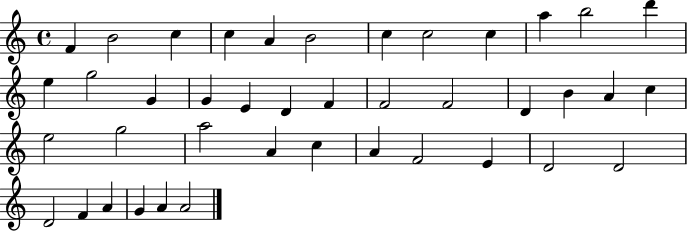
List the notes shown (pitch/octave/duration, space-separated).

F4/q B4/h C5/q C5/q A4/q B4/h C5/q C5/h C5/q A5/q B5/h D6/q E5/q G5/h G4/q G4/q E4/q D4/q F4/q F4/h F4/h D4/q B4/q A4/q C5/q E5/h G5/h A5/h A4/q C5/q A4/q F4/h E4/q D4/h D4/h D4/h F4/q A4/q G4/q A4/q A4/h